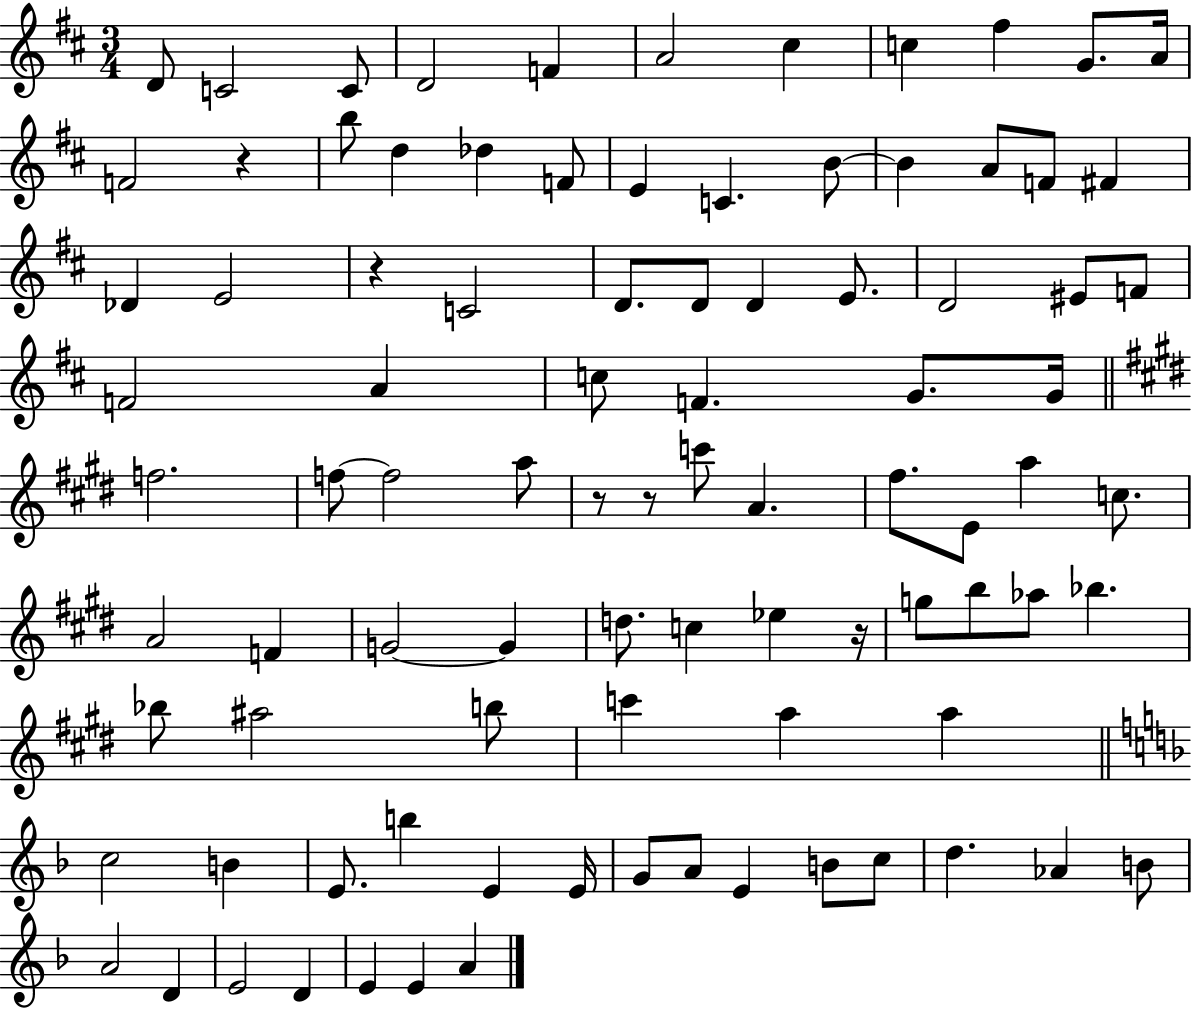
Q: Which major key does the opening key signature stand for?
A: D major